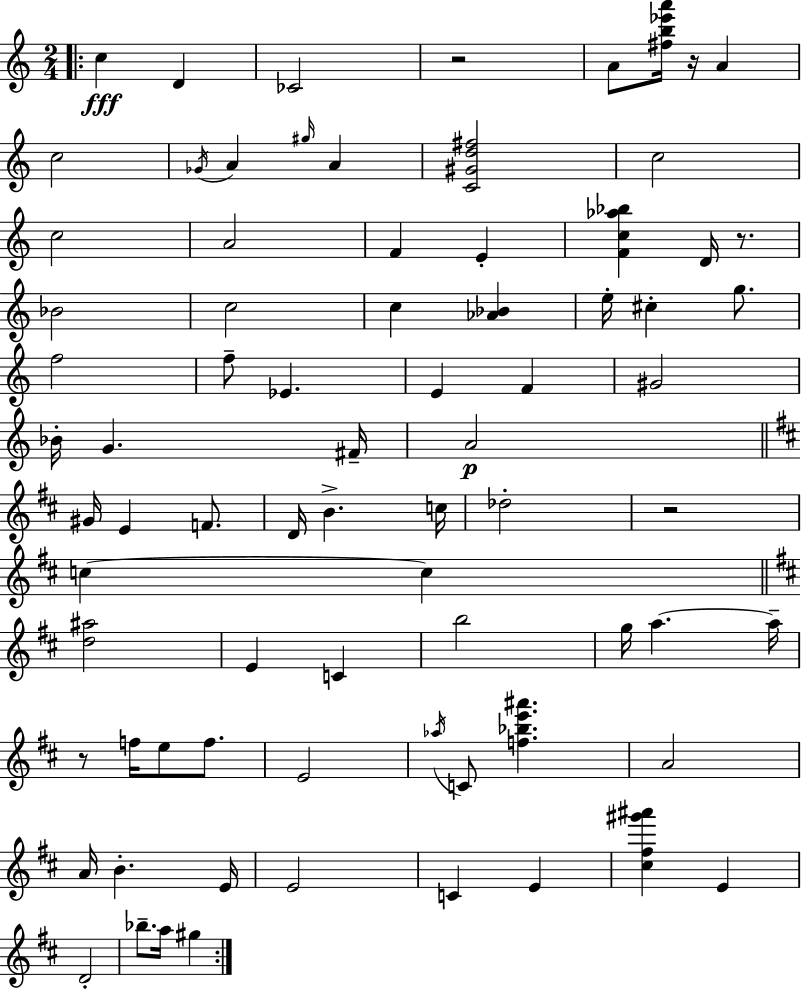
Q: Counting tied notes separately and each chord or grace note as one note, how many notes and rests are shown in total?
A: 77